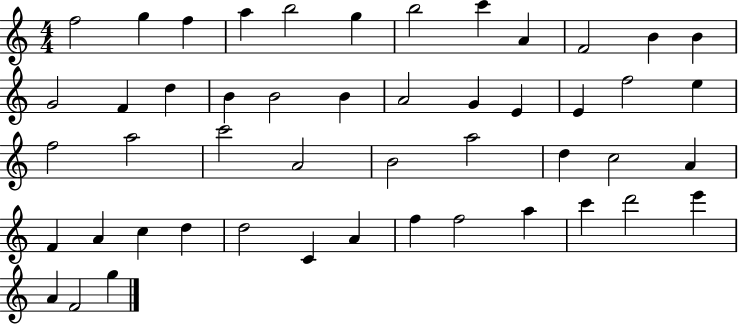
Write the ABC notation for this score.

X:1
T:
M:4/4
L:1/8
K:C
f4 g2 f2 | a2 b4 g2 | b4 c'2 A2 | F4 B2 B2 |
G4 F2 d2 | B2 B4 B2 | A4 G2 E2 | E2 f4 e2 |
f4 a4 | c'4 A4 | B4 a4 | d2 c4 A2 |
F2 A2 c2 d2 | d4 C2 A2 | f2 f4 a2 | c'2 d'4 e'2 |
A2 F4 g2 |]